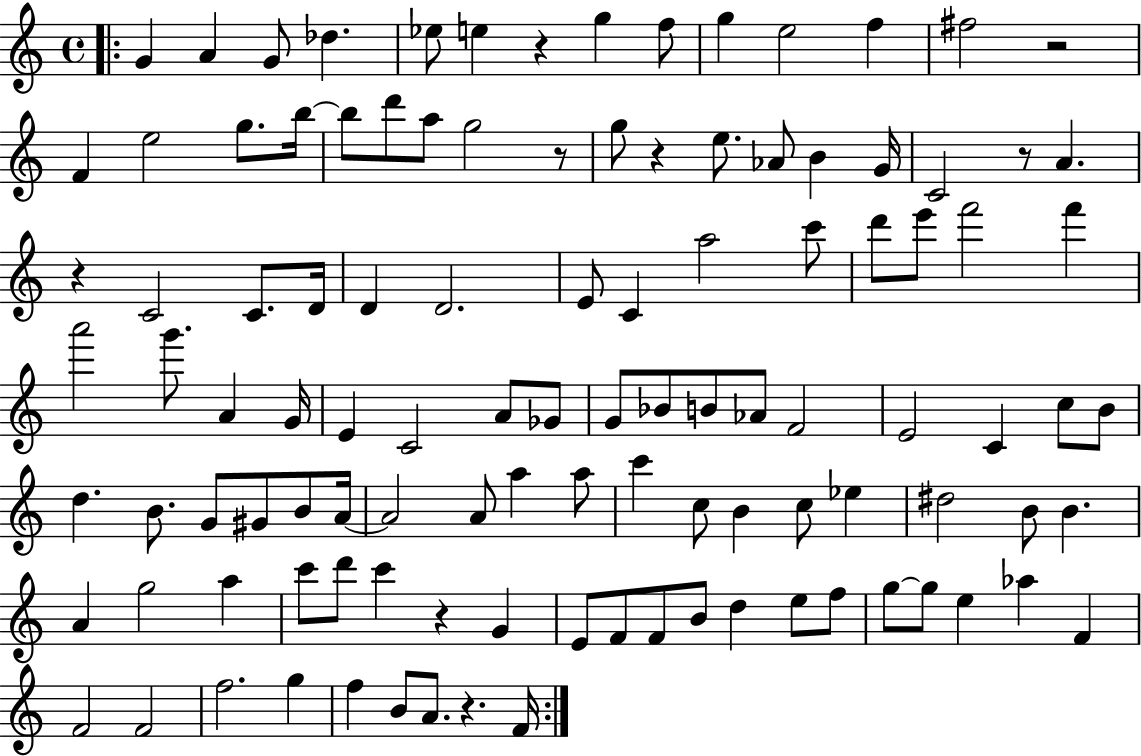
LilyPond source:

{
  \clef treble
  \time 4/4
  \defaultTimeSignature
  \key c \major
  \repeat volta 2 { \bar ".|:" g'4 a'4 g'8 des''4. | ees''8 e''4 r4 g''4 f''8 | g''4 e''2 f''4 | fis''2 r2 | \break f'4 e''2 g''8. b''16~ | b''8 d'''8 a''8 g''2 r8 | g''8 r4 e''8. aes'8 b'4 g'16 | c'2 r8 a'4. | \break r4 c'2 c'8. d'16 | d'4 d'2. | e'8 c'4 a''2 c'''8 | d'''8 e'''8 f'''2 f'''4 | \break a'''2 g'''8. a'4 g'16 | e'4 c'2 a'8 ges'8 | g'8 bes'8 b'8 aes'8 f'2 | e'2 c'4 c''8 b'8 | \break d''4. b'8. g'8 gis'8 b'8 a'16~ | a'2 a'8 a''4 a''8 | c'''4 c''8 b'4 c''8 ees''4 | dis''2 b'8 b'4. | \break a'4 g''2 a''4 | c'''8 d'''8 c'''4 r4 g'4 | e'8 f'8 f'8 b'8 d''4 e''8 f''8 | g''8~ g''8 e''4 aes''4 f'4 | \break f'2 f'2 | f''2. g''4 | f''4 b'8 a'8. r4. f'16 | }
}